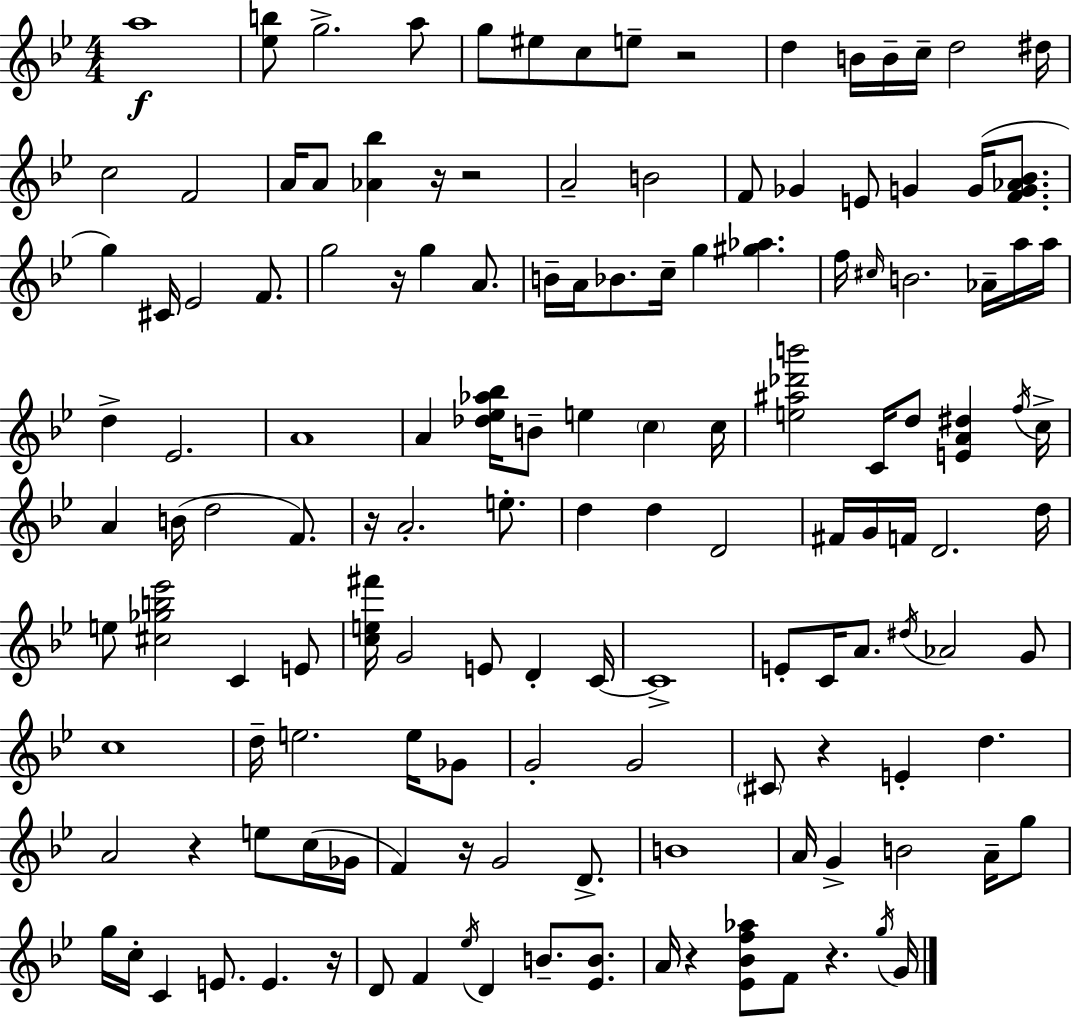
{
  \clef treble
  \numericTimeSignature
  \time 4/4
  \key bes \major
  a''1\f | <ees'' b''>8 g''2.-> a''8 | g''8 eis''8 c''8 e''8-- r2 | d''4 b'16 b'16-- c''16-- d''2 dis''16 | \break c''2 f'2 | a'16 a'8 <aes' bes''>4 r16 r2 | a'2-- b'2 | f'8 ges'4 e'8 g'4 g'16( <f' g' aes' bes'>8. | \break g''4) cis'16 ees'2 f'8. | g''2 r16 g''4 a'8. | b'16-- a'16 bes'8. c''16-- g''4 <gis'' aes''>4. | f''16 \grace { cis''16 } b'2. aes'16-- a''16 a''16 | \break d''4-> ees'2. | a'1 | a'4 <des'' ees'' aes'' bes''>16 b'8-- e''4 \parenthesize c''4 c''16 | <e'' ais'' des''' b'''>2 c'16 d''8 <e' a' dis''>4 \acciaccatura { f''16 } c''16-> | \break a'4 b'16( d''2 f'8.) | r16 a'2.-. e''8.-. | d''4 d''4 d'2 | fis'16 g'16 f'16 d'2. d''16 | \break e''8 <cis'' ges'' b'' ees'''>2 c'4 e'8 | <c'' e'' fis'''>16 g'2 e'8 d'4-. c'16~ | c'1-> | e'8-. c'16 a'8. \acciaccatura { dis''16 } aes'2 g'8 | \break c''1 | d''16-- e''2. e''16 ges'8 | g'2-. g'2 | \parenthesize cis'8 r4 e'4-. d''4. | \break a'2 r4 e''8 c''16( ges'16 | f'4) r16 g'2 d'8.-> | b'1 | a'16 g'4-> b'2 a'16-- g''8 | \break g''16 c''16-. c'4 e'8. e'4. r16 | d'8 f'4 \acciaccatura { ees''16 } d'4 b'8.-- <ees' b'>8. | a'16 r4 <ees' bes' f'' aes''>8 f'8 r4. \acciaccatura { g''16 } g'16 | \bar "|."
}